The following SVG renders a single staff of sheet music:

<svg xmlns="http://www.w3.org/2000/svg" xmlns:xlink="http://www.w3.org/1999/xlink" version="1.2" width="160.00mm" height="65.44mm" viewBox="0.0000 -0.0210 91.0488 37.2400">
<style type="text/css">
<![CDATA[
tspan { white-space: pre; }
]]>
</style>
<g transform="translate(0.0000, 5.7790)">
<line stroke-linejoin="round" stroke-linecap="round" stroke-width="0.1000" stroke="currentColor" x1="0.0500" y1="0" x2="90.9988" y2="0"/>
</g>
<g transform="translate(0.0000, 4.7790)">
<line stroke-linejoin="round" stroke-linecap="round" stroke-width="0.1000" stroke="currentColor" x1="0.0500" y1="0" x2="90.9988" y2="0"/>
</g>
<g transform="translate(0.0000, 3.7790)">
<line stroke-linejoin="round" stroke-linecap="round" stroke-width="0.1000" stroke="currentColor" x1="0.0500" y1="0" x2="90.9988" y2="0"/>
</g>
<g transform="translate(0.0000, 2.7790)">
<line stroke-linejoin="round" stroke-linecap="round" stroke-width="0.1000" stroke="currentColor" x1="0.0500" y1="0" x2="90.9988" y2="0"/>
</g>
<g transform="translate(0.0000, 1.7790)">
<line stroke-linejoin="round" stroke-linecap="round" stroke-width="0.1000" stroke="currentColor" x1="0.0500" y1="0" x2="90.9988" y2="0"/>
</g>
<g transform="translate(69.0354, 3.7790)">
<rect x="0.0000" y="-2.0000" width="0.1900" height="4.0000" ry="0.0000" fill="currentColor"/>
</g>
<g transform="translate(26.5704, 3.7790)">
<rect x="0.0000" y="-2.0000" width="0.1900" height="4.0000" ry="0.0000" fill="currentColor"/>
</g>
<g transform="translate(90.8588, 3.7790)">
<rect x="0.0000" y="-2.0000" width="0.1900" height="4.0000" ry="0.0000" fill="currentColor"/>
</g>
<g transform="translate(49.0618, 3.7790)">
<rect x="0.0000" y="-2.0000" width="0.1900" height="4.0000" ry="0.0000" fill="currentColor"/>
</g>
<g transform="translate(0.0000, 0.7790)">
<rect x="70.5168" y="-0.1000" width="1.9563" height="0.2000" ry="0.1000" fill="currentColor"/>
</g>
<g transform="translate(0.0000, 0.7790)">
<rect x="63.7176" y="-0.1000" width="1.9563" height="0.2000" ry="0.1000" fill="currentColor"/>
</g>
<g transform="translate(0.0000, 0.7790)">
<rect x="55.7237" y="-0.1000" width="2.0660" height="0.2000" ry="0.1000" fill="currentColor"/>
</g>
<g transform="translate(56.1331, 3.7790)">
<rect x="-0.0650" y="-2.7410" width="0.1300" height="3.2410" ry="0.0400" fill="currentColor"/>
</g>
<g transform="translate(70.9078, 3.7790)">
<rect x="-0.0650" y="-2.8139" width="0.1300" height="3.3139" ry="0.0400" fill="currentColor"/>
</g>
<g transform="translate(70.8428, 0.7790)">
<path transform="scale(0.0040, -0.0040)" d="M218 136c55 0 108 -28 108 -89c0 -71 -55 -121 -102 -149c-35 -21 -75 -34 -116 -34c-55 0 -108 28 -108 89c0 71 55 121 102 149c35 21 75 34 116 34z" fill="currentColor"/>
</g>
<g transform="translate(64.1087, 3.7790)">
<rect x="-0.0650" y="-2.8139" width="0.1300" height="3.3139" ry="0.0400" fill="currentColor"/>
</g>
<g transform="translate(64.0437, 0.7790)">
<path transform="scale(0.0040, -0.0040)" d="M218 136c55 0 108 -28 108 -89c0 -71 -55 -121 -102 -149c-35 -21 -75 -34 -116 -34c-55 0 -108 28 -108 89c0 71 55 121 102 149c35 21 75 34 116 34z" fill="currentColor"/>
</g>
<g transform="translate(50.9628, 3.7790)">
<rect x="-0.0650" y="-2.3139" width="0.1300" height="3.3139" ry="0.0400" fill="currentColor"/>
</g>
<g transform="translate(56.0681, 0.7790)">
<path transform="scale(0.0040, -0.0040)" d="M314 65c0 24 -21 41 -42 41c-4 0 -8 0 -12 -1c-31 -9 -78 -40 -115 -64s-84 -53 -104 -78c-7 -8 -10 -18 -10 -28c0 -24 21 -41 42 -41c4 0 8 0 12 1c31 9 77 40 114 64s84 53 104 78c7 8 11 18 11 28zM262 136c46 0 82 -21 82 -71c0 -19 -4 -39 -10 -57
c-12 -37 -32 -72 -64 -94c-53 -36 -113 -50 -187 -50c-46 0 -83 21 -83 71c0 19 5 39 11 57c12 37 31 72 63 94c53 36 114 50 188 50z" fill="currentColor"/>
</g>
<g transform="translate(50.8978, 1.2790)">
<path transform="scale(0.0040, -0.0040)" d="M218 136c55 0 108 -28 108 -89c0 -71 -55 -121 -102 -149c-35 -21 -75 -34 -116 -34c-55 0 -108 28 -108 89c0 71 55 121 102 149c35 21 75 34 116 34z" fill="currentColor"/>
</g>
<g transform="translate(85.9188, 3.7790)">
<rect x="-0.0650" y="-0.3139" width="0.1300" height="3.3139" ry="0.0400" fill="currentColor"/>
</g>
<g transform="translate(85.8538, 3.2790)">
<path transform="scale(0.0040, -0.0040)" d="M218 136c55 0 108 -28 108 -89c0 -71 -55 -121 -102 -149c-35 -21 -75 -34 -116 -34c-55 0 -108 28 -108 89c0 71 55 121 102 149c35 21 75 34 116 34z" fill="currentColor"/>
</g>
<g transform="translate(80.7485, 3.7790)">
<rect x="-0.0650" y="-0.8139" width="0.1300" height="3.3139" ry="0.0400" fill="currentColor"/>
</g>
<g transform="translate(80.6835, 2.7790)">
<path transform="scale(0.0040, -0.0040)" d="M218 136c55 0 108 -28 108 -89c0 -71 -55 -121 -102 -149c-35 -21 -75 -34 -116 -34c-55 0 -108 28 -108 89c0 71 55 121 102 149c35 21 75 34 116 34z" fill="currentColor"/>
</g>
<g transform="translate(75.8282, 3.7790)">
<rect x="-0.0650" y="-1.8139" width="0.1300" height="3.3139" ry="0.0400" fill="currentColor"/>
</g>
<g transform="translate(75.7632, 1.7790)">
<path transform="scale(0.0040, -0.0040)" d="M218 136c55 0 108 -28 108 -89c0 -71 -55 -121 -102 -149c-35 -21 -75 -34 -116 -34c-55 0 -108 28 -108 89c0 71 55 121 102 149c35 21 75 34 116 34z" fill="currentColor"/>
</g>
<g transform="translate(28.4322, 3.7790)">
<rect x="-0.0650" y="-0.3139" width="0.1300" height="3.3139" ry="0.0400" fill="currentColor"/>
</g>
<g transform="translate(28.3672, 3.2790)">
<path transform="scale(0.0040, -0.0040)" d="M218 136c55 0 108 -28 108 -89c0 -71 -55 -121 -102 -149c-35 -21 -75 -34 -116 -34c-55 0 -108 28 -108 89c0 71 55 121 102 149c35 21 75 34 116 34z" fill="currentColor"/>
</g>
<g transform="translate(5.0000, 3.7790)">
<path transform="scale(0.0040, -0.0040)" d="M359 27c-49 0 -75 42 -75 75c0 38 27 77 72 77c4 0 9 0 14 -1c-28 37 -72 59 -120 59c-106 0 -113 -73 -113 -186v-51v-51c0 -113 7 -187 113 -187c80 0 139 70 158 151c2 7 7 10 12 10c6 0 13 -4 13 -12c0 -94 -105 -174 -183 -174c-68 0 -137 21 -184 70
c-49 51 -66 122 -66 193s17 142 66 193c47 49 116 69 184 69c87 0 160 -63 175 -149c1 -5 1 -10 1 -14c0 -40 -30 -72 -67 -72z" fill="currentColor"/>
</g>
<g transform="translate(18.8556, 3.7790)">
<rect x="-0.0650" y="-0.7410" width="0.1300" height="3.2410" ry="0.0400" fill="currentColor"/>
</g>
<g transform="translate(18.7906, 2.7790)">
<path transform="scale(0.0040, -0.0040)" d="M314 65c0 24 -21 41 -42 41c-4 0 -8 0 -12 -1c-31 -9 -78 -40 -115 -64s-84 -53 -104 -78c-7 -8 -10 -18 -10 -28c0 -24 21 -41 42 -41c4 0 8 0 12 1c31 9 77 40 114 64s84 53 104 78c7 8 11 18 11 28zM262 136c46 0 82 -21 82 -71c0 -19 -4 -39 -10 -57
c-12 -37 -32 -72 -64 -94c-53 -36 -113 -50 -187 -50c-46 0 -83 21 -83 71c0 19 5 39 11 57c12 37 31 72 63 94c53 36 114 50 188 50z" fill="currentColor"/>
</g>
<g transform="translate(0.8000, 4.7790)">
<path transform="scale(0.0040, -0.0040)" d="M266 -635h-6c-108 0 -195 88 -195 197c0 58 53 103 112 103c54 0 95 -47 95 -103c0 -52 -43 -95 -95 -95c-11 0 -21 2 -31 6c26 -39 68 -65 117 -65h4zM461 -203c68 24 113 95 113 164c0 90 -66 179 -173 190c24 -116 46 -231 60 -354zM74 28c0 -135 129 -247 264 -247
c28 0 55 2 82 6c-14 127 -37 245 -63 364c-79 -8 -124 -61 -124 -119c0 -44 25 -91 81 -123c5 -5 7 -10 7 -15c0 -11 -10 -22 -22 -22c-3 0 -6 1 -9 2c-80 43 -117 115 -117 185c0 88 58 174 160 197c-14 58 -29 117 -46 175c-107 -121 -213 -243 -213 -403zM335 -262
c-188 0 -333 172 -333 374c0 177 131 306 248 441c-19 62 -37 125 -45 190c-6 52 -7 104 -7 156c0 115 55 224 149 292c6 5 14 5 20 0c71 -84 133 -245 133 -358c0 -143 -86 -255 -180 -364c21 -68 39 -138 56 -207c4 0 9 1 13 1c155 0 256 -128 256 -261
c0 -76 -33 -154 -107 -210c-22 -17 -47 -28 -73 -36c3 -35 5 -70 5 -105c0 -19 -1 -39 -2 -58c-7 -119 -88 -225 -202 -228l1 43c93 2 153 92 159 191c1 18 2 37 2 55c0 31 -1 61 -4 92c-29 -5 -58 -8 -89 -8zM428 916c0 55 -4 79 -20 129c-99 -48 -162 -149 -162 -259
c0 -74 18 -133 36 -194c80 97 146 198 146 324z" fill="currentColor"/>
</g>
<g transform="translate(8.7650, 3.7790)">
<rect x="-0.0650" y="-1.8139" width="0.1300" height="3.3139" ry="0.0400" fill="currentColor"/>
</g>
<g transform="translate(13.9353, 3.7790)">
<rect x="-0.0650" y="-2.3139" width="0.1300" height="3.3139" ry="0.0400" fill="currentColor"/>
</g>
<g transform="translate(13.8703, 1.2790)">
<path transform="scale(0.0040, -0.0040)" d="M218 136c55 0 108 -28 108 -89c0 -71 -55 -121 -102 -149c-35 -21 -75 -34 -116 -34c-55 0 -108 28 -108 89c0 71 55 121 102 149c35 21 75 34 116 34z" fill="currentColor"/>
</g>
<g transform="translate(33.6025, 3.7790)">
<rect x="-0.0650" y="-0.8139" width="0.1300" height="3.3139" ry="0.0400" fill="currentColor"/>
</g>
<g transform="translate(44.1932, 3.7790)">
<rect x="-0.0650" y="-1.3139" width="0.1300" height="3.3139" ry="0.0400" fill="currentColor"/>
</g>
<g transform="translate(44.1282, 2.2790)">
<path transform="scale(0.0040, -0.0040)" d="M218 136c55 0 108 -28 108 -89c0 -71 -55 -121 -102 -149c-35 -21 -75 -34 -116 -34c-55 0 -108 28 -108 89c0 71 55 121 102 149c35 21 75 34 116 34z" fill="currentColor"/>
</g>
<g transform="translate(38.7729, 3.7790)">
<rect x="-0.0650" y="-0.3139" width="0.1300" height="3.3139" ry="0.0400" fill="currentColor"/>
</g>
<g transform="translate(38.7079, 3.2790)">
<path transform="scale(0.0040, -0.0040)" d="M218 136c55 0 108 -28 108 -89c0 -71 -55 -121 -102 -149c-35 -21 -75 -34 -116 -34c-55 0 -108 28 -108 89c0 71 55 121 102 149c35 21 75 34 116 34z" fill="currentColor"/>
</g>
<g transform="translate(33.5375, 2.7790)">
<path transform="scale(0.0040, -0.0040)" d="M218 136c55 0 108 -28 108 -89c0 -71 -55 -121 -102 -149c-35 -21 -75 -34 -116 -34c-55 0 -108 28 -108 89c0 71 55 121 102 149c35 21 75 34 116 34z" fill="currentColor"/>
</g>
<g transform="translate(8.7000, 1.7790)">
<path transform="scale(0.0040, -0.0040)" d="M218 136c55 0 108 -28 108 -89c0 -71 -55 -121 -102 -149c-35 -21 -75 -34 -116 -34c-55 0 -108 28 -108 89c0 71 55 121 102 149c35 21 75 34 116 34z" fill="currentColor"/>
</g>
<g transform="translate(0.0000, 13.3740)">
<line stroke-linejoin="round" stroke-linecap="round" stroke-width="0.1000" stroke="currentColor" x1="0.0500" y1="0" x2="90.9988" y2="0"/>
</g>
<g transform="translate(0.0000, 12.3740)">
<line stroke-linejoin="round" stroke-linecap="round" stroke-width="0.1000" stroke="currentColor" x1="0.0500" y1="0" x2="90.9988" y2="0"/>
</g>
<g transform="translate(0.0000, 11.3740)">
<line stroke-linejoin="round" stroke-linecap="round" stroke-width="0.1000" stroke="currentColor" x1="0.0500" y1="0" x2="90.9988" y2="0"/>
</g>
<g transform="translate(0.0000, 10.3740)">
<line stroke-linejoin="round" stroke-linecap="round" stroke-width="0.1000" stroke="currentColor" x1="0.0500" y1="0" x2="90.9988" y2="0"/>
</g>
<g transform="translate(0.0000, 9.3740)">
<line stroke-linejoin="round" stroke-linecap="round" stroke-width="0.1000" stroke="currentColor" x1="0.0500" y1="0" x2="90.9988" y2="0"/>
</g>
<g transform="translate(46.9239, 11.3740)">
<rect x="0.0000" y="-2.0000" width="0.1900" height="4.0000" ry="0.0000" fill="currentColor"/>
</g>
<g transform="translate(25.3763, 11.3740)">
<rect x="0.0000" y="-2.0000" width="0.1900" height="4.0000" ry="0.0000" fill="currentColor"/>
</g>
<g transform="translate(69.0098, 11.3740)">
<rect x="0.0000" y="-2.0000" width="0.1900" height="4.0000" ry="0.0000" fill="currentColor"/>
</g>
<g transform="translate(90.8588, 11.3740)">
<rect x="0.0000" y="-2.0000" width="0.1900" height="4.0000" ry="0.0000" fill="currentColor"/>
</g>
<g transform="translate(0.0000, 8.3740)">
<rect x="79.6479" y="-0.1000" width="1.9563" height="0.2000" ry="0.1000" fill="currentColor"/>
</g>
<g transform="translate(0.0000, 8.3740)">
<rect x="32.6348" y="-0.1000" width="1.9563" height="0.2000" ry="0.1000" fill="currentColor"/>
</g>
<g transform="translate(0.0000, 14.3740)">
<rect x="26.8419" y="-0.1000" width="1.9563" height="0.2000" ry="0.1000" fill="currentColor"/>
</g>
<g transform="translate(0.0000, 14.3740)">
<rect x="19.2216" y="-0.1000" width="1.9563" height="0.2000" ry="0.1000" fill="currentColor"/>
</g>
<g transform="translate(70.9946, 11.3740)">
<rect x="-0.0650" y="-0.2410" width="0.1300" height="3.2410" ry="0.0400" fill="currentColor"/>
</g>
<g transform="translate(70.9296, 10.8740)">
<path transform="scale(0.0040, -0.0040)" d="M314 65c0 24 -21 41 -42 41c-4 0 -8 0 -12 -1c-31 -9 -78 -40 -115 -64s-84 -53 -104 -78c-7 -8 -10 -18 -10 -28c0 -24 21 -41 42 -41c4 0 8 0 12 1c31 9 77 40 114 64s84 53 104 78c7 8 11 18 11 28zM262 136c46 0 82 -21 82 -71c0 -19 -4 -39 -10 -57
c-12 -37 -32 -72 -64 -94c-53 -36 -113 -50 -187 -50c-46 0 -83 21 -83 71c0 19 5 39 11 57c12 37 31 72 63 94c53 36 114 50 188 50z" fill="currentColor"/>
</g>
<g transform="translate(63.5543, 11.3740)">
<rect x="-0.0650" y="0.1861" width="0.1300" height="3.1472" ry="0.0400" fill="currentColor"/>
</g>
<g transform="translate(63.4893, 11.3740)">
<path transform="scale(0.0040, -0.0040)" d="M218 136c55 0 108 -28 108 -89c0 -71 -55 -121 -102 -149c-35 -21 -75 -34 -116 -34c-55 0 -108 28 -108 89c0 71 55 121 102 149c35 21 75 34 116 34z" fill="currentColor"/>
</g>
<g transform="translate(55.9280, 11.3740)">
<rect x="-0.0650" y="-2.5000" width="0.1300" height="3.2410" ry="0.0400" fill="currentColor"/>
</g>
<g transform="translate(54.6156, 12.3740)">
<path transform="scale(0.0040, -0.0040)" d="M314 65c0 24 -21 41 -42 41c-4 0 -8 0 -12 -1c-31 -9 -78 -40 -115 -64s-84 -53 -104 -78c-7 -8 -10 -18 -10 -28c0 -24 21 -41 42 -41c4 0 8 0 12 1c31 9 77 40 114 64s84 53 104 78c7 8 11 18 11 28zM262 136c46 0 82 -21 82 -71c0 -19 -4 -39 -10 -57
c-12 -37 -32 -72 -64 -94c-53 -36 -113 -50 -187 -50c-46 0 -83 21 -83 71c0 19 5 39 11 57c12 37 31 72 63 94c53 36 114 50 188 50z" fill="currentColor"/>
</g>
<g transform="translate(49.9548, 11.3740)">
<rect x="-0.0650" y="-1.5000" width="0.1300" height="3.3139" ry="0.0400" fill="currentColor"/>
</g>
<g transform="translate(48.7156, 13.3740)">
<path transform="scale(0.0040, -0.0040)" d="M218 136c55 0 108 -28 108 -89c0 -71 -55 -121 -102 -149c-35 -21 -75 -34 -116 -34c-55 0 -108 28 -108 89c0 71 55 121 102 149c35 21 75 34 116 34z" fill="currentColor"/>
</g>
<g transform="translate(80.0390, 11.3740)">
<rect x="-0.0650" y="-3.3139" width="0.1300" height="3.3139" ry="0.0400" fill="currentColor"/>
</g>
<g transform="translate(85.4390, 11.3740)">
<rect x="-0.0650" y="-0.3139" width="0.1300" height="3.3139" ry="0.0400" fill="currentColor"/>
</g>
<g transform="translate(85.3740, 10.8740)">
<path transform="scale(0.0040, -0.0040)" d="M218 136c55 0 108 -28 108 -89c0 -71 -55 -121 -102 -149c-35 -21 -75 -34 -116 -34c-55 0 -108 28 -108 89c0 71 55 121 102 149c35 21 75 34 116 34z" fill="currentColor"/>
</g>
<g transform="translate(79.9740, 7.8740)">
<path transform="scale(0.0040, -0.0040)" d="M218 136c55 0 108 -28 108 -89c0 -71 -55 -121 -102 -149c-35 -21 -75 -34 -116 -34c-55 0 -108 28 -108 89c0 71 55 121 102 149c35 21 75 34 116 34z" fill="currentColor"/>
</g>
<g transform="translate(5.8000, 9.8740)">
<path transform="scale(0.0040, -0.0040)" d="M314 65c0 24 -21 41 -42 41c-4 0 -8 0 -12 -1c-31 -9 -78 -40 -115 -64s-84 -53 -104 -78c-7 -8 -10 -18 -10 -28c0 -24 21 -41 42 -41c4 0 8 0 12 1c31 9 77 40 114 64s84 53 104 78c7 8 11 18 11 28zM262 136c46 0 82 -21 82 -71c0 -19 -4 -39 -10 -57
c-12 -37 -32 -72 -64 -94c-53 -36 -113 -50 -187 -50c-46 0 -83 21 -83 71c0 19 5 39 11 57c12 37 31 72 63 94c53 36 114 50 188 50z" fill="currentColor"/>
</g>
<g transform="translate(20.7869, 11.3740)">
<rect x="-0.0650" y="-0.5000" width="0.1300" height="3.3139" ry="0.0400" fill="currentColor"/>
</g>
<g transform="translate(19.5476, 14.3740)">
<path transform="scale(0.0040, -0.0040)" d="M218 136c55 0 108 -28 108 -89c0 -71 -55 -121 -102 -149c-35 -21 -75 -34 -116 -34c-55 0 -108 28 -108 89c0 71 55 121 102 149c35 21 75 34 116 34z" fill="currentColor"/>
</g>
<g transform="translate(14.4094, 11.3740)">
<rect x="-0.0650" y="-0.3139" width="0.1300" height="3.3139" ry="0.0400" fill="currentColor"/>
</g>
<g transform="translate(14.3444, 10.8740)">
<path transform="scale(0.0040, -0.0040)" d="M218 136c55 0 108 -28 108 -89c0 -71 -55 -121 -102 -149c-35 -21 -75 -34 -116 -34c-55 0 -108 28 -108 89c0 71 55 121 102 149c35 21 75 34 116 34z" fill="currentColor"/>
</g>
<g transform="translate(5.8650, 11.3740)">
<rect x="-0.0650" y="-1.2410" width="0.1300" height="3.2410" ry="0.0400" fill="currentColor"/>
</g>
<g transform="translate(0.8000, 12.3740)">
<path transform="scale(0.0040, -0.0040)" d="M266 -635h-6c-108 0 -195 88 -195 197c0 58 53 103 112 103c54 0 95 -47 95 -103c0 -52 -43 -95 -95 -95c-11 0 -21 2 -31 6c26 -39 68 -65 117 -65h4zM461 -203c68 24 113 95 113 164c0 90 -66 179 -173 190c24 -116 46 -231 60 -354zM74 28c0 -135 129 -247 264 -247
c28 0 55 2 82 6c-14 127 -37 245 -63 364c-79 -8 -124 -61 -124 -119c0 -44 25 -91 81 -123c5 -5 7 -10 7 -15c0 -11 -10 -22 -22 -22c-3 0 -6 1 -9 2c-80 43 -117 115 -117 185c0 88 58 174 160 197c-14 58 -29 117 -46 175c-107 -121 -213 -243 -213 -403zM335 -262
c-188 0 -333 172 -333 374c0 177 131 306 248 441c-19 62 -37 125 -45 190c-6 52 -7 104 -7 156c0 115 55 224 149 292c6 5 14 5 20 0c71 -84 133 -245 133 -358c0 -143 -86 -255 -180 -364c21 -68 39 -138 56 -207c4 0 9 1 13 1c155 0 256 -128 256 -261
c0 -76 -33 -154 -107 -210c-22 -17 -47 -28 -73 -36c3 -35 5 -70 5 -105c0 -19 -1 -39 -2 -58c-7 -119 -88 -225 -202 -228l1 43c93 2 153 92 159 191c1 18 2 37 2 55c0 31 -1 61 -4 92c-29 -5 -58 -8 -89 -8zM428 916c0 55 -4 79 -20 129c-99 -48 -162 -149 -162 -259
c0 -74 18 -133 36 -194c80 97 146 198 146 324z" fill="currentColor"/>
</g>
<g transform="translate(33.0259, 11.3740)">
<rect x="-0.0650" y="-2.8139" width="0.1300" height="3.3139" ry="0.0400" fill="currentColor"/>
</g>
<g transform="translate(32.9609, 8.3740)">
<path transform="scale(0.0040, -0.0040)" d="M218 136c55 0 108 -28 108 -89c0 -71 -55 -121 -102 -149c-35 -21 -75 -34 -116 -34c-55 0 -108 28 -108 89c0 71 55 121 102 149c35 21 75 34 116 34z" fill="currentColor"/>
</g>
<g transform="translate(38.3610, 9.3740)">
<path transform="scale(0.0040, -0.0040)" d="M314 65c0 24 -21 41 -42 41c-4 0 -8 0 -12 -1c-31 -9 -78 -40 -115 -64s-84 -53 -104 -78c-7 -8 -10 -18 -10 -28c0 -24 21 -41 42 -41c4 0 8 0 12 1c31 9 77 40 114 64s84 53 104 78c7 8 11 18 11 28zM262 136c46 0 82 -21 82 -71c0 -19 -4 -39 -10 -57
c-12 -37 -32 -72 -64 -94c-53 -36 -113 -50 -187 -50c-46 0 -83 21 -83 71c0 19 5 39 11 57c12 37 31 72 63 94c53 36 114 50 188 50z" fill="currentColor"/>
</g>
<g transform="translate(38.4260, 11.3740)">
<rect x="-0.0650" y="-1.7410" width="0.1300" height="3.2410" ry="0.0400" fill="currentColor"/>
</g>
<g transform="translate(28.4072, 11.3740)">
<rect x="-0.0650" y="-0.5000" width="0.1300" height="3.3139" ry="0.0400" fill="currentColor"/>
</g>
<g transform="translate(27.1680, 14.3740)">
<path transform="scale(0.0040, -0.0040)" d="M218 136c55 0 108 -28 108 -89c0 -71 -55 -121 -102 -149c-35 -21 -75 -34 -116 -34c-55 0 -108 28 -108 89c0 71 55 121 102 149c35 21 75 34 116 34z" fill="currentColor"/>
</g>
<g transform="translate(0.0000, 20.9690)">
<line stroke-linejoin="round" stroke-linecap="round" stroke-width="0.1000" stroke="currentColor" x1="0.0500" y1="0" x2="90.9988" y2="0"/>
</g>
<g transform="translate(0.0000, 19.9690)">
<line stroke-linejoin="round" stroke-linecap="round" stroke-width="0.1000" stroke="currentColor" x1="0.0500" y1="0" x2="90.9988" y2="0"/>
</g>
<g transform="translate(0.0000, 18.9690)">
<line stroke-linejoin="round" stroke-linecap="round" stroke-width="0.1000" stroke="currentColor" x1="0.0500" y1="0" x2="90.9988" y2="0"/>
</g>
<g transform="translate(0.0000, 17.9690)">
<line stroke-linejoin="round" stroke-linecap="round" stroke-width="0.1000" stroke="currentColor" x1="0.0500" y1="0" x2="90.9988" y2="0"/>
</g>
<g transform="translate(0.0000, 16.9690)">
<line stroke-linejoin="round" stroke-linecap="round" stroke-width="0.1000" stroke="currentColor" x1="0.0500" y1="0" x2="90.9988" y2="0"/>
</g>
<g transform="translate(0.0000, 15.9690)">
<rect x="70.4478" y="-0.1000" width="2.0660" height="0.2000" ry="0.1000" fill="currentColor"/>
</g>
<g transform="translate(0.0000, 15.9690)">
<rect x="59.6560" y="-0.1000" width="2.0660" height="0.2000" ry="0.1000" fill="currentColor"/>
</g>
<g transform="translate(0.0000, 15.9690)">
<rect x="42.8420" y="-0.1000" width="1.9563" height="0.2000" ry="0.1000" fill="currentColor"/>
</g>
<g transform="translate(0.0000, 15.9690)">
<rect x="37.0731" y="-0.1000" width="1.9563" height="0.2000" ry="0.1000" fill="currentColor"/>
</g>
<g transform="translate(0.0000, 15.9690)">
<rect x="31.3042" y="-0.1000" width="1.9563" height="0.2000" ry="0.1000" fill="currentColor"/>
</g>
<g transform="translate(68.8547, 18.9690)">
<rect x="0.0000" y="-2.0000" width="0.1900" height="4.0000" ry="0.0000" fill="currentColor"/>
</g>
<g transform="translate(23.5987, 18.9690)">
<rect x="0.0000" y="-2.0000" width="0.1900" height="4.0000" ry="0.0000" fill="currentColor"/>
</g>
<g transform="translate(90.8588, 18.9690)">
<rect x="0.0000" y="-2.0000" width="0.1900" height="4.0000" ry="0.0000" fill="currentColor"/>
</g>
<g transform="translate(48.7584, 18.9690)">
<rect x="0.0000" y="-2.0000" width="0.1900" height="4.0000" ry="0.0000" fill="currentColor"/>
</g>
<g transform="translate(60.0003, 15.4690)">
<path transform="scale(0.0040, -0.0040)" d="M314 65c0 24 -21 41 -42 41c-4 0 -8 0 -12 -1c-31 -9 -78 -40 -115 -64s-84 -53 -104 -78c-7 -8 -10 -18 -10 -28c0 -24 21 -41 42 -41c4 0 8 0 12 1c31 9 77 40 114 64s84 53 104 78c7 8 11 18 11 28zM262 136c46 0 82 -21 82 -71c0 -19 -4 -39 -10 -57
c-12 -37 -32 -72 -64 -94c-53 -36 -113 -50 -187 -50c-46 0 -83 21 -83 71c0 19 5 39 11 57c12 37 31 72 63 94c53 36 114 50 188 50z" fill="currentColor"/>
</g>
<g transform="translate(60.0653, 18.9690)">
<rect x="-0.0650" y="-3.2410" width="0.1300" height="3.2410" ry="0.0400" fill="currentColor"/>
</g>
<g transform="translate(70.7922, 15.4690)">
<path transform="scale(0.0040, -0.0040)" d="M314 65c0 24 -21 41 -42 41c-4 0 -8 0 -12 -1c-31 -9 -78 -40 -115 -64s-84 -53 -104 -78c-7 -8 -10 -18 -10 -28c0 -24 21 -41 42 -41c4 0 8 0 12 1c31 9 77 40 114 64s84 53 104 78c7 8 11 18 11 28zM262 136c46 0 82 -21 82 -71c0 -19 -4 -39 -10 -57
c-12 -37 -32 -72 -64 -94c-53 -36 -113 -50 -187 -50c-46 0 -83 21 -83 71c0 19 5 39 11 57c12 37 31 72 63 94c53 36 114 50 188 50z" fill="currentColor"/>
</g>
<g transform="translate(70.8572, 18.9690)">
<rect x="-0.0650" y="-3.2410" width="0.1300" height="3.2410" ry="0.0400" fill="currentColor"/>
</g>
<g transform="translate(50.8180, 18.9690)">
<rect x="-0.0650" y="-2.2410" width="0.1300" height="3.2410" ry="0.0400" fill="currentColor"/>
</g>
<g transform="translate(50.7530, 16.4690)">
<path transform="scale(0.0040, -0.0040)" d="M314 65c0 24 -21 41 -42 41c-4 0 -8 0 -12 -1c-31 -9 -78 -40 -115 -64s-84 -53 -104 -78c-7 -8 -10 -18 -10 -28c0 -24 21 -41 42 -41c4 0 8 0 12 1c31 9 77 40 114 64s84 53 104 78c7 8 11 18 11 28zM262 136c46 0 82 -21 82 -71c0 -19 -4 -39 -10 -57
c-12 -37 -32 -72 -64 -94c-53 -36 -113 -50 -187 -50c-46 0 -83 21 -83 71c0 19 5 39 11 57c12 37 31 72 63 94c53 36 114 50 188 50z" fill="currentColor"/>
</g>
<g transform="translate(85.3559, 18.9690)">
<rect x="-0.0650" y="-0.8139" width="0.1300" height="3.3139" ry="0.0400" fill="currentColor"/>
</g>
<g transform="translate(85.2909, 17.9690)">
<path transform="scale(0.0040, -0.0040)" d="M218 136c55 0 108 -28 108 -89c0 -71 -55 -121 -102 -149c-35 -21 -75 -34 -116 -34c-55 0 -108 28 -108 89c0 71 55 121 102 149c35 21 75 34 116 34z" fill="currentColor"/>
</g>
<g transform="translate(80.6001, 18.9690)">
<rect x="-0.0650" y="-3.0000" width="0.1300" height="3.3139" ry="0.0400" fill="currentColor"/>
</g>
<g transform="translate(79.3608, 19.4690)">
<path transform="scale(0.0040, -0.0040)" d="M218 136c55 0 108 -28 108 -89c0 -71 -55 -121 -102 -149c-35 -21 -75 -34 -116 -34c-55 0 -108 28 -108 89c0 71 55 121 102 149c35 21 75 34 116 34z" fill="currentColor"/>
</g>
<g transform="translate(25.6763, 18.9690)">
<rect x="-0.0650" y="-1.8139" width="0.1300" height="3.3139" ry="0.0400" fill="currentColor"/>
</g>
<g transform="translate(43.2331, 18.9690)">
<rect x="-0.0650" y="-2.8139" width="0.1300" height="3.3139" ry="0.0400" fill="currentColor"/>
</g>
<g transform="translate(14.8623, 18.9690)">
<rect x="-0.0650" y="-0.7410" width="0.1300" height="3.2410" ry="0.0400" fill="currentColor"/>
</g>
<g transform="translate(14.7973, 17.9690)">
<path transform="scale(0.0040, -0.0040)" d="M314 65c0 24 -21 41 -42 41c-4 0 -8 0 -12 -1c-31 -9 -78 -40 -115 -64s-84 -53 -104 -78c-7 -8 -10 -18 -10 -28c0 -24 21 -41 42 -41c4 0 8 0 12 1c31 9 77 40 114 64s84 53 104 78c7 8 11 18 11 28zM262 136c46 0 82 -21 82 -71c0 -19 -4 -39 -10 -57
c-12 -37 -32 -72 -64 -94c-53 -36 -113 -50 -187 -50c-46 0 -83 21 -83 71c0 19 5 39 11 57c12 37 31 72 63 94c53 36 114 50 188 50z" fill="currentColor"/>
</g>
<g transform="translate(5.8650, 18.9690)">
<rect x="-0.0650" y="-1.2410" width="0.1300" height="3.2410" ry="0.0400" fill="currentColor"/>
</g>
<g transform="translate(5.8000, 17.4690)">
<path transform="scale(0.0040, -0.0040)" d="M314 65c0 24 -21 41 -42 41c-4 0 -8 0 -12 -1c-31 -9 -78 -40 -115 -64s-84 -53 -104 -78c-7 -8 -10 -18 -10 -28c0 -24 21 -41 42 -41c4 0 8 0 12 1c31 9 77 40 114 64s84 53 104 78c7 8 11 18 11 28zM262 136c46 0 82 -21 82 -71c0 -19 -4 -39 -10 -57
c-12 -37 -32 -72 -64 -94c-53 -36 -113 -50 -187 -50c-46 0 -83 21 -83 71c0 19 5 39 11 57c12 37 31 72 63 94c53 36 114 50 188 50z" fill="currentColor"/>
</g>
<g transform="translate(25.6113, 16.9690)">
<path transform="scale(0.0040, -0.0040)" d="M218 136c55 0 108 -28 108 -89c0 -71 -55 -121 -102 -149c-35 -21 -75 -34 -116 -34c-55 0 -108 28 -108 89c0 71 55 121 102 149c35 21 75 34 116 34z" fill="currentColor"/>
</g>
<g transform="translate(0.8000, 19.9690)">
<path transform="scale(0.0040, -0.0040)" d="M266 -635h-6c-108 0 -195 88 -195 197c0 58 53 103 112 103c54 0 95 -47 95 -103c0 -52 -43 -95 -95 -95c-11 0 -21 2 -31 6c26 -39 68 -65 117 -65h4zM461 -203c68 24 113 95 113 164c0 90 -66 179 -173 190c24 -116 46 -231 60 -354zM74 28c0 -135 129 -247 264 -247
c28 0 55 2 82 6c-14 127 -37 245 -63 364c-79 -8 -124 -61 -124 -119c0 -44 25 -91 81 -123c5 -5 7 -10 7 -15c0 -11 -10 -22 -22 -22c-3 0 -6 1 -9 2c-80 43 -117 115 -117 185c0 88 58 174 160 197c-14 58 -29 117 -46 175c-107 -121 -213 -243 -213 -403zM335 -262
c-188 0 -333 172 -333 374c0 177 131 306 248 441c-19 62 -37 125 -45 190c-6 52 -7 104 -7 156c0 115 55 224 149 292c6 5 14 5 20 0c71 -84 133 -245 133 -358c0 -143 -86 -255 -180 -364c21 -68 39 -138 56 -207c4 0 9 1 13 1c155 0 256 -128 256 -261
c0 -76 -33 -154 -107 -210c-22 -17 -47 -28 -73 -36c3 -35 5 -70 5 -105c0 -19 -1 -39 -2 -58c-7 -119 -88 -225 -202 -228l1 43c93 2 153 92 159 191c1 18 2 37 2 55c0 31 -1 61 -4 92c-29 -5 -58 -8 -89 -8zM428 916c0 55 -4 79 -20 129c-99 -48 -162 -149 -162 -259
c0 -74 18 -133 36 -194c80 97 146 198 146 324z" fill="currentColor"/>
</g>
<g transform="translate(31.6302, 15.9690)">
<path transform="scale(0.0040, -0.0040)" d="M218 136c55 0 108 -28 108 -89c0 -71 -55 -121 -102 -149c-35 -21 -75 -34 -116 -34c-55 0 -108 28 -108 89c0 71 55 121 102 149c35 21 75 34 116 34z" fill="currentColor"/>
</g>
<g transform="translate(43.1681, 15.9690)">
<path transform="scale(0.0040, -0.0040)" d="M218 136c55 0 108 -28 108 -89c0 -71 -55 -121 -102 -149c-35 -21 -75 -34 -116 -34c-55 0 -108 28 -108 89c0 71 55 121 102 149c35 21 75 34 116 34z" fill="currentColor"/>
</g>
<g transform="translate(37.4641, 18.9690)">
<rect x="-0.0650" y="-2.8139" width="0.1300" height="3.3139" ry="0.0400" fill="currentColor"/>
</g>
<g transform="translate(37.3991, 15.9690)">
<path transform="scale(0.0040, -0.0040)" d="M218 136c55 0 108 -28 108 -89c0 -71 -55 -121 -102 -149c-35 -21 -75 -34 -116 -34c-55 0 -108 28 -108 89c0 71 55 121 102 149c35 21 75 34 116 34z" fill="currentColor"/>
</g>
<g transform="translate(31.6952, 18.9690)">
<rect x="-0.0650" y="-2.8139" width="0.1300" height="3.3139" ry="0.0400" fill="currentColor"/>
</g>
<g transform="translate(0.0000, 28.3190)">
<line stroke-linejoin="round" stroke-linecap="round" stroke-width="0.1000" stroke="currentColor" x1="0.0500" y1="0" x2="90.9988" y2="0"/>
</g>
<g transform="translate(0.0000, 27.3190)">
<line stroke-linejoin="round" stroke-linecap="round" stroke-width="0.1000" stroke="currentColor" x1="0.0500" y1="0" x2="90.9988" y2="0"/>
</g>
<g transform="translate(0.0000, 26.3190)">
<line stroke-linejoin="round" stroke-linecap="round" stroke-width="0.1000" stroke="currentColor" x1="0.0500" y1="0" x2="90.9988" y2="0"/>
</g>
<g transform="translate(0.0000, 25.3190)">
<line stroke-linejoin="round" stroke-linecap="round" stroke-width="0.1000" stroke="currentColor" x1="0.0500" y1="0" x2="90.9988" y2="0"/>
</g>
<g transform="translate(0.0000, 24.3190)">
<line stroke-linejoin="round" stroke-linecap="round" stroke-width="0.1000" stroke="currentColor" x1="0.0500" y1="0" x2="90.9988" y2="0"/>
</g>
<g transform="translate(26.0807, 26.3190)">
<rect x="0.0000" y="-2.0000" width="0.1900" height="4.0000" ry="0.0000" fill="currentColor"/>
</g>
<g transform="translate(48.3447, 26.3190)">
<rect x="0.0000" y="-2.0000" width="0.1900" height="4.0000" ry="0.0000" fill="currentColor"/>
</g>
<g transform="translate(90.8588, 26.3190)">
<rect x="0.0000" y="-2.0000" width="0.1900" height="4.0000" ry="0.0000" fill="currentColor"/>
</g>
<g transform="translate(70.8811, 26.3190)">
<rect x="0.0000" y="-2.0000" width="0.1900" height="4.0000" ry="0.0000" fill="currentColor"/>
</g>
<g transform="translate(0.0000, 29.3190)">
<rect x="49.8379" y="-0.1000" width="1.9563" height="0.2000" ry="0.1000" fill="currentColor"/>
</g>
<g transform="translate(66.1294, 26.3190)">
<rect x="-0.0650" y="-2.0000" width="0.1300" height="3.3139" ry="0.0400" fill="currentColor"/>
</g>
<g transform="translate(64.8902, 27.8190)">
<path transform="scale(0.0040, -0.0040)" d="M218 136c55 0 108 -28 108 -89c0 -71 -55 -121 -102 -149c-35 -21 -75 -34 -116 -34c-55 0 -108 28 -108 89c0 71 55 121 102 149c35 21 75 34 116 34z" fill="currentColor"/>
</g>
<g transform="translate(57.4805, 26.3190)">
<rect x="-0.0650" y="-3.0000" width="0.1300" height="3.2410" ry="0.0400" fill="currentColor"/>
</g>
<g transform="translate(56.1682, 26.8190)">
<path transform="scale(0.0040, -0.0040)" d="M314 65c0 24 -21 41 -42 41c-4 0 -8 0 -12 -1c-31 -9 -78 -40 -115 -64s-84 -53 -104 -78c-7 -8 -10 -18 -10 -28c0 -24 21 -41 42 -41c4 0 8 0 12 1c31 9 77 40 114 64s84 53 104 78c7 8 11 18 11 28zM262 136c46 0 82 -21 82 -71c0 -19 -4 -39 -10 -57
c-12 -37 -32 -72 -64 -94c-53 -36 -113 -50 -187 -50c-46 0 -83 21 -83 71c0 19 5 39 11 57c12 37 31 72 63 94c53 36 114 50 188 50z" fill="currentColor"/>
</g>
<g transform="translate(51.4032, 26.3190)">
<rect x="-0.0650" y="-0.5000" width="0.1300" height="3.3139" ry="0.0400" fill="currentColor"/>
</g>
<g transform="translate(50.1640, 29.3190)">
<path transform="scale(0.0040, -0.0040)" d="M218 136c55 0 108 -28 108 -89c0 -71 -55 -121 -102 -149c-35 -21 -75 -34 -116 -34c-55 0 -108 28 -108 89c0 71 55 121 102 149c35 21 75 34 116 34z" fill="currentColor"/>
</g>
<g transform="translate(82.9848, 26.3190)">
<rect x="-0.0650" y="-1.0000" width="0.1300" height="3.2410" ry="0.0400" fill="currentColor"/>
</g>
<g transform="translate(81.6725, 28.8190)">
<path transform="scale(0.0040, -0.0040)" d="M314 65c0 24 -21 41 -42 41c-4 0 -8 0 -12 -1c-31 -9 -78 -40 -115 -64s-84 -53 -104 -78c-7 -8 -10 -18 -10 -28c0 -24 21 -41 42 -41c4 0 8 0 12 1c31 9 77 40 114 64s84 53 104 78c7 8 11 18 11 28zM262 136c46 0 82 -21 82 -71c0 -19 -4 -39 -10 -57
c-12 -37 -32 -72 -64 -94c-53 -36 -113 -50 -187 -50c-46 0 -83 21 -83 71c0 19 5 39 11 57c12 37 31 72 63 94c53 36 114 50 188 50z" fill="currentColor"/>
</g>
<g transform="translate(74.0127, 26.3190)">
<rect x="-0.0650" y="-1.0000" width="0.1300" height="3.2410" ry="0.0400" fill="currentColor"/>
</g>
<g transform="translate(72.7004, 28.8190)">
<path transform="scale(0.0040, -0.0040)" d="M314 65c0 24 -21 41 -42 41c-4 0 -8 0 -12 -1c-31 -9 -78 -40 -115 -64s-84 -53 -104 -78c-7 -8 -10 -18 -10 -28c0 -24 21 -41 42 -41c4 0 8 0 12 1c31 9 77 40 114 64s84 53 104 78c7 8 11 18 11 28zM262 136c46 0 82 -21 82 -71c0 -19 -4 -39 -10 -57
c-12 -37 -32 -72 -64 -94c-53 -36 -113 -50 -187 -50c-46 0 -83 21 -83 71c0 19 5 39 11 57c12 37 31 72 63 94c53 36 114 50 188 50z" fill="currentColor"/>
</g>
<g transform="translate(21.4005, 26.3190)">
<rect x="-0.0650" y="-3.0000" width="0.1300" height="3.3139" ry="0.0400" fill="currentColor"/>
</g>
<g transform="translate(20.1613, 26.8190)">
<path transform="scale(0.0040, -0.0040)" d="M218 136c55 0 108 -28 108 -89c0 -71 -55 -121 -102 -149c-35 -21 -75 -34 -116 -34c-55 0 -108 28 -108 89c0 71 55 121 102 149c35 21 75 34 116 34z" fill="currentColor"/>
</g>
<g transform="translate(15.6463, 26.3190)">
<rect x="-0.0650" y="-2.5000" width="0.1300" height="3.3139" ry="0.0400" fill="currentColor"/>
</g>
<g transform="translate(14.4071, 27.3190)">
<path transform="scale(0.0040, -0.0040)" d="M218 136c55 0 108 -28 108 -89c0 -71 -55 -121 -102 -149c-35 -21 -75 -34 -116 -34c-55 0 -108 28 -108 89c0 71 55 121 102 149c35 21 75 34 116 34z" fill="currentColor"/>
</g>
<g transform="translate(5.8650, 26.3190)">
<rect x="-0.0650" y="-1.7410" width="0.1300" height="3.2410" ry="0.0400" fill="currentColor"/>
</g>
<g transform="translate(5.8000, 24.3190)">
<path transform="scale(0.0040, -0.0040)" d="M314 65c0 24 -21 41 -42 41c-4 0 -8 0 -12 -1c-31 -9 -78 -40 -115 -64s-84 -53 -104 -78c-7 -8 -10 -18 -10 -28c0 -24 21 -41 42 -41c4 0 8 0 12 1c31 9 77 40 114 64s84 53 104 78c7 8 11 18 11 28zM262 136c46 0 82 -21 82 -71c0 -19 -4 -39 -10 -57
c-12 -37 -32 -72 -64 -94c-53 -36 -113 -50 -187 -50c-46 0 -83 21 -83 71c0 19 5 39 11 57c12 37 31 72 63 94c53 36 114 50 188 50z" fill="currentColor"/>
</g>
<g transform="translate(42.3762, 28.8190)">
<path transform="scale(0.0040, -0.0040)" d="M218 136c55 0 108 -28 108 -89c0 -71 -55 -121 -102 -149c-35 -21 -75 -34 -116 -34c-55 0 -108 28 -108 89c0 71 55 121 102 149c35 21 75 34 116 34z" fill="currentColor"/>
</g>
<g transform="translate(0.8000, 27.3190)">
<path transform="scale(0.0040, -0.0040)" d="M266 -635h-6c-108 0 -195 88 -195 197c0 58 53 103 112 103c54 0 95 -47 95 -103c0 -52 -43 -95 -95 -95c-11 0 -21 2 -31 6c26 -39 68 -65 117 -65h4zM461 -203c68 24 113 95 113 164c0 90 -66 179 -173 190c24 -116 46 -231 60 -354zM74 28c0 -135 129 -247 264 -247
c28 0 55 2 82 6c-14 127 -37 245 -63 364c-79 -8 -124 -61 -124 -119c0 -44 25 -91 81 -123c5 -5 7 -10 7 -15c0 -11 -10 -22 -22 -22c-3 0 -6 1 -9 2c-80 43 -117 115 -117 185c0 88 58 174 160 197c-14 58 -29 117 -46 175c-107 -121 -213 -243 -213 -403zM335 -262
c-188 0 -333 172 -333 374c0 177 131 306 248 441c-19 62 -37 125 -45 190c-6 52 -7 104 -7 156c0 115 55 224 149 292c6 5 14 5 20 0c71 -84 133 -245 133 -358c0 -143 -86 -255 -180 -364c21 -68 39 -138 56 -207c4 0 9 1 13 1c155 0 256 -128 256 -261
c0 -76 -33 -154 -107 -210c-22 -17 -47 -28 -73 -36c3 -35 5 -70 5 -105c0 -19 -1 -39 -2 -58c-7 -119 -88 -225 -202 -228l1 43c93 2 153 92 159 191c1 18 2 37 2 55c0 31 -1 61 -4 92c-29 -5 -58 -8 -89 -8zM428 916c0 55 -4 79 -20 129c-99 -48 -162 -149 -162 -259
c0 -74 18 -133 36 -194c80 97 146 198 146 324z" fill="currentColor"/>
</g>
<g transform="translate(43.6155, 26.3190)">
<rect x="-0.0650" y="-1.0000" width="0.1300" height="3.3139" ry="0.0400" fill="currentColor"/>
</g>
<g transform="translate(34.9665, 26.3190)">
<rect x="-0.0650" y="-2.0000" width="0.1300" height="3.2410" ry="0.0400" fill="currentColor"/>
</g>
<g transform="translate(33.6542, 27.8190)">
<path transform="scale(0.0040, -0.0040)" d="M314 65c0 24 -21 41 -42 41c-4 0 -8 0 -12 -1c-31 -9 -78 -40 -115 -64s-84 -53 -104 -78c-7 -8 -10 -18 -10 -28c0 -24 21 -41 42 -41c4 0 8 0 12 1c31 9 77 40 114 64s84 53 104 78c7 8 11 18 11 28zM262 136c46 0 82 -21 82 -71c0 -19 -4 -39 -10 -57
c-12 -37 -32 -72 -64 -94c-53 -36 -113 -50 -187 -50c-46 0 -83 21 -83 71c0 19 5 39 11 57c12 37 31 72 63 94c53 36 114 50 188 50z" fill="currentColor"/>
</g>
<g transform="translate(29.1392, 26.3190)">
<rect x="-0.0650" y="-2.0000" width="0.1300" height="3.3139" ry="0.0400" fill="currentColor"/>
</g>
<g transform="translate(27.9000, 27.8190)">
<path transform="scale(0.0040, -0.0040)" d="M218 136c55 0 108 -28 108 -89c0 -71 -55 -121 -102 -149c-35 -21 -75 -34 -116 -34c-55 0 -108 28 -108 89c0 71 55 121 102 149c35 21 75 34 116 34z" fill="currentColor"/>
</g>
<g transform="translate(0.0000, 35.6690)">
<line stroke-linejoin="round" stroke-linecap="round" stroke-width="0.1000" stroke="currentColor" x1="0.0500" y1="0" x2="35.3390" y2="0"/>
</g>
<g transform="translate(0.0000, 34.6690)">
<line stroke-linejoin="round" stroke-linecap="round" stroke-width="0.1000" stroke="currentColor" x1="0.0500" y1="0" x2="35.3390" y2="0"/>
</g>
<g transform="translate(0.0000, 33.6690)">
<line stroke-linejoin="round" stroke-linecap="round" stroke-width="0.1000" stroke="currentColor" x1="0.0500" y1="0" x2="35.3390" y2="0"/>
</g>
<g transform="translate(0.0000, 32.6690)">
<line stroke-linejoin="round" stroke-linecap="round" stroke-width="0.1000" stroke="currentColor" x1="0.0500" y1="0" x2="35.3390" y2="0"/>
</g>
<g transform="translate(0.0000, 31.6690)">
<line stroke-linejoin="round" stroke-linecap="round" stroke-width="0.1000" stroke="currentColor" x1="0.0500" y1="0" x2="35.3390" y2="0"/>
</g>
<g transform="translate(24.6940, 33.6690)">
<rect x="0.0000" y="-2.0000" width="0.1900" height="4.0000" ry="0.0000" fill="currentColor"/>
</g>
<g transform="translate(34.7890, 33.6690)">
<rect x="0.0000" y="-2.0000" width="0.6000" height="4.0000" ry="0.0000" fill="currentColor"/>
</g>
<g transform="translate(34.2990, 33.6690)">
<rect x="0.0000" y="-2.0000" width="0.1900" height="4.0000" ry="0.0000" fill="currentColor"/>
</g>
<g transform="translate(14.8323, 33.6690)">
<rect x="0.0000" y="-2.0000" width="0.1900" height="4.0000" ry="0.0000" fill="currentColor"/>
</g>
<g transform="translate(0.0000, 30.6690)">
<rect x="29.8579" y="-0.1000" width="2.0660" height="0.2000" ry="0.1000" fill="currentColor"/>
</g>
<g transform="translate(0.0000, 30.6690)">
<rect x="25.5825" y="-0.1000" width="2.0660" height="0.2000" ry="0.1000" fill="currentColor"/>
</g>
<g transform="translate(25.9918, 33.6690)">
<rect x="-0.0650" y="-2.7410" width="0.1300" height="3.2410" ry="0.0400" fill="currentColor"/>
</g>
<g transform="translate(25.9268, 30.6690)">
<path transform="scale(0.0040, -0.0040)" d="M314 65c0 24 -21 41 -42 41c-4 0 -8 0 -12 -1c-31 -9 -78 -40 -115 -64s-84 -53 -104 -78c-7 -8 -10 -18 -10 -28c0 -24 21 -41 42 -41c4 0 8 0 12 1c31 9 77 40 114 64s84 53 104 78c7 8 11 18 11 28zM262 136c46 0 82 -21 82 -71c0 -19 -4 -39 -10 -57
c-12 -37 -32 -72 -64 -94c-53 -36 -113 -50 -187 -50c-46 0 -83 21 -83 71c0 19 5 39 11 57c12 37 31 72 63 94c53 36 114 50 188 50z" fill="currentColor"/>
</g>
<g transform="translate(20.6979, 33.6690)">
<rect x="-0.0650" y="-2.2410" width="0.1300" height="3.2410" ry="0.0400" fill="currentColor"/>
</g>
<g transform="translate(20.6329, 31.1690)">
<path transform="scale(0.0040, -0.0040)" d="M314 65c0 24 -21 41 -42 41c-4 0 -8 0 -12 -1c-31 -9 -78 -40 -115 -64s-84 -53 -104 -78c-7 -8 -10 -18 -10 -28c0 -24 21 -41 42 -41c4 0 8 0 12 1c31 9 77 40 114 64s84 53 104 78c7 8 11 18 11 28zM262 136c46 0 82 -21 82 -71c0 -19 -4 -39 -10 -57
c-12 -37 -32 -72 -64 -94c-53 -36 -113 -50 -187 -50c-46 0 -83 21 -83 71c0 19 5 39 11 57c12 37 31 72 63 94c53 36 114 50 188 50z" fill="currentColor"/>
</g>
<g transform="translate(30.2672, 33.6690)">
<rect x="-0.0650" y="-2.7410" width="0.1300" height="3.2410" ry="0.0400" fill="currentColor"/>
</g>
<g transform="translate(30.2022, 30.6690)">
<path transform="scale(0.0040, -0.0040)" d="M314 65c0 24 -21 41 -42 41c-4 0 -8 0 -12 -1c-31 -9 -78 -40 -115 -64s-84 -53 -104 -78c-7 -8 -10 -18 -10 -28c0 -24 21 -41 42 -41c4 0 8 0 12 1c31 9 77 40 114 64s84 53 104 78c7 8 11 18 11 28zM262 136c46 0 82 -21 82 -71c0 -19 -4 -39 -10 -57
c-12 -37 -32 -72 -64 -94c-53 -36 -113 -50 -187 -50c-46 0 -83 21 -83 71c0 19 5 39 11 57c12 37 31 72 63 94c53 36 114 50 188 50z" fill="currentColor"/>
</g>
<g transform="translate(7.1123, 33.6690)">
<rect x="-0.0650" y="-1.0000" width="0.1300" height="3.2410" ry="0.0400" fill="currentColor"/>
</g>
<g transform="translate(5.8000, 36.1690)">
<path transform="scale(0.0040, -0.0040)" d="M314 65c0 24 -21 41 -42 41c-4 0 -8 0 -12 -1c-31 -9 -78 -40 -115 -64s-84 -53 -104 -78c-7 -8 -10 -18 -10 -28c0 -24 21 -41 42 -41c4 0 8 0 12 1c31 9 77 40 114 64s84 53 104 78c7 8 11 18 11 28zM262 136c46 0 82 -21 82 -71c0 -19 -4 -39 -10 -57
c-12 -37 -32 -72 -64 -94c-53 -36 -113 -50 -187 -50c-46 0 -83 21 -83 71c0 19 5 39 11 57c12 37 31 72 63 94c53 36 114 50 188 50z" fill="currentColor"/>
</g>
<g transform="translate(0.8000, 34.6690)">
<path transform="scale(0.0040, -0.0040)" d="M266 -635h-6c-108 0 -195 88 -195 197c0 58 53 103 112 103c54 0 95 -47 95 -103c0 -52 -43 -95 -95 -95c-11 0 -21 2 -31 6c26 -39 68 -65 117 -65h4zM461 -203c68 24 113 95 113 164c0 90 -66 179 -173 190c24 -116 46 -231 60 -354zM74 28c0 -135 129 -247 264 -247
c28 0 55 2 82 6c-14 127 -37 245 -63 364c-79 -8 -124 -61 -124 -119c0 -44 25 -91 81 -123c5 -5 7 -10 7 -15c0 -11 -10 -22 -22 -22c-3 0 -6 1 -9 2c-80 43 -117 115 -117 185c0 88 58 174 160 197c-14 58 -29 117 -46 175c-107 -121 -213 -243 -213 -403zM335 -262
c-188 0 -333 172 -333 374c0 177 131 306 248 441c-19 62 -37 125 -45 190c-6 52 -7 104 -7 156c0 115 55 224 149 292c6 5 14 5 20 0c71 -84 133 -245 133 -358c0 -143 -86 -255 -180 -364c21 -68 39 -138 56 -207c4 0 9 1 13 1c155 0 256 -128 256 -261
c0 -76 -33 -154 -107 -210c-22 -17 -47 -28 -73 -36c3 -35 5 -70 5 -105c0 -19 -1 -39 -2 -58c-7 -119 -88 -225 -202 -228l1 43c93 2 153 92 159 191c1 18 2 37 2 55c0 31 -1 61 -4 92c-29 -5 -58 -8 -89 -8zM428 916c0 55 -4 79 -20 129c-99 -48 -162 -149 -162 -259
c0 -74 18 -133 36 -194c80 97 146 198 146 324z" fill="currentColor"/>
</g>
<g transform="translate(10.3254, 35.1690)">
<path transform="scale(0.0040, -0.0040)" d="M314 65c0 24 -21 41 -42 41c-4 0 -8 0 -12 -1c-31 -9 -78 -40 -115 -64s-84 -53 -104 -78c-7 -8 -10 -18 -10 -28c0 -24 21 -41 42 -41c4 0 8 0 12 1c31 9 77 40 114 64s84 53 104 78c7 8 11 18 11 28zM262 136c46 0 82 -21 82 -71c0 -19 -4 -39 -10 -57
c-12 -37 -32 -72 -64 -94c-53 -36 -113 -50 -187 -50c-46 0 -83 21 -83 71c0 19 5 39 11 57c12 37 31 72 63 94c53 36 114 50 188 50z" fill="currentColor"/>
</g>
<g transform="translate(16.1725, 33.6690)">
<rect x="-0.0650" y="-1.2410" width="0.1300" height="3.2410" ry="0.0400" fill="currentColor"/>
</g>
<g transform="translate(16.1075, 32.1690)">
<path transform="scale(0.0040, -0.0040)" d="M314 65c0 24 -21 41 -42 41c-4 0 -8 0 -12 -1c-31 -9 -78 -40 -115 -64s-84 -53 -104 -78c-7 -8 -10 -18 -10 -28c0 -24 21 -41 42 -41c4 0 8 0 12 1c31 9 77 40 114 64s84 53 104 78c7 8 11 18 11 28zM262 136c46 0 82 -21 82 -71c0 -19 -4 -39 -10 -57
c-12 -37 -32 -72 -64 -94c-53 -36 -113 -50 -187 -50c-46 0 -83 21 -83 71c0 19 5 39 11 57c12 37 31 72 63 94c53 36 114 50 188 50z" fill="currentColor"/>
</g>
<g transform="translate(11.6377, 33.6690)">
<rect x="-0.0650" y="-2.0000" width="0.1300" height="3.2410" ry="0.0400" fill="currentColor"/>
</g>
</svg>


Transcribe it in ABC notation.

X:1
T:
M:C
L:1/8
K:C
f2 g2 d4 | c2 d2 c2 e2 | g2 a4 a2 | a2 f2 d2 c2 |
e4 c2 C2 | C2 a2 f4 | E2 G4 B2 | c4 b2 c2 |
e4 d4 | f2 a2 a2 a2 | g4 b4 | b4 A2 d2 |
f4 G2 A2 | F2 F4 D2 | C2 A4 F2 | D4 D4 |
D4 F4 | e4 g4 | a4 a4 |]